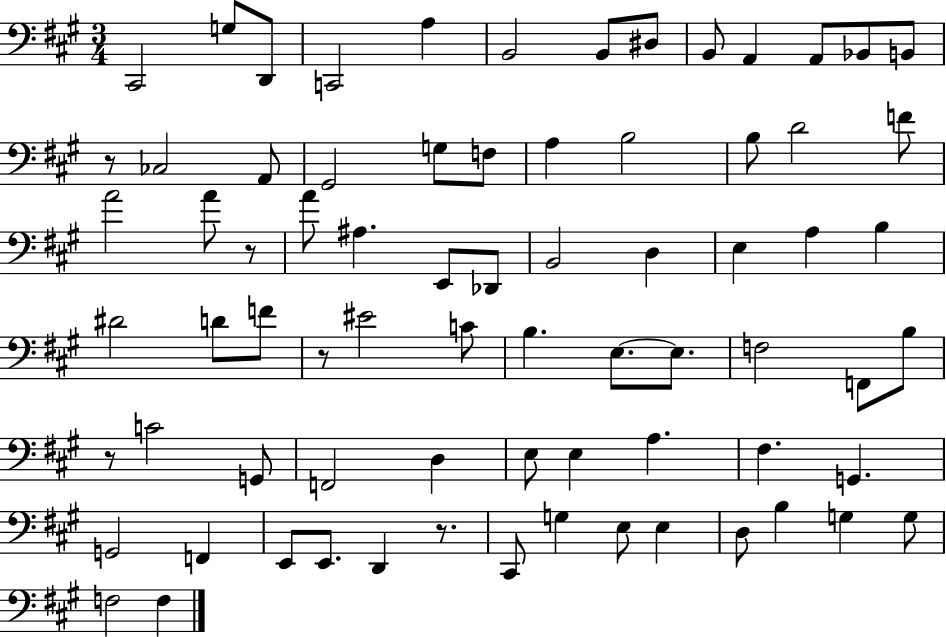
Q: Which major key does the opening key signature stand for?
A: A major